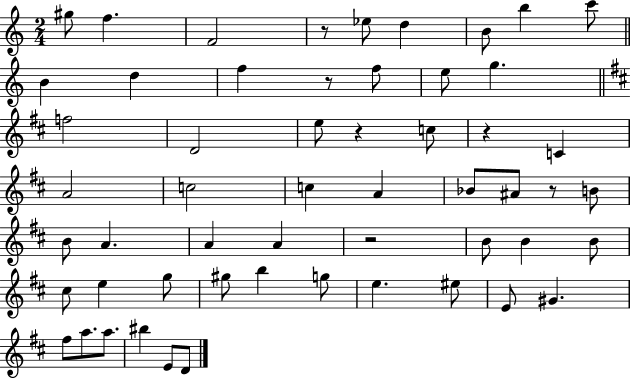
{
  \clef treble
  \numericTimeSignature
  \time 2/4
  \key c \major
  gis''8 f''4. | f'2 | r8 ees''8 d''4 | b'8 b''4 c'''8 | \break \bar "||" \break \key a \minor b'4 d''4 | f''4 r8 f''8 | e''8 g''4. | \bar "||" \break \key d \major f''2 | d'2 | e''8 r4 c''8 | r4 c'4 | \break a'2 | c''2 | c''4 a'4 | bes'8 ais'8 r8 b'8 | \break b'8 a'4. | a'4 a'4 | r2 | b'8 b'4 b'8 | \break cis''8 e''4 g''8 | gis''8 b''4 g''8 | e''4. eis''8 | e'8 gis'4. | \break fis''8 a''8. a''8. | bis''4 e'8 d'8 | \bar "|."
}